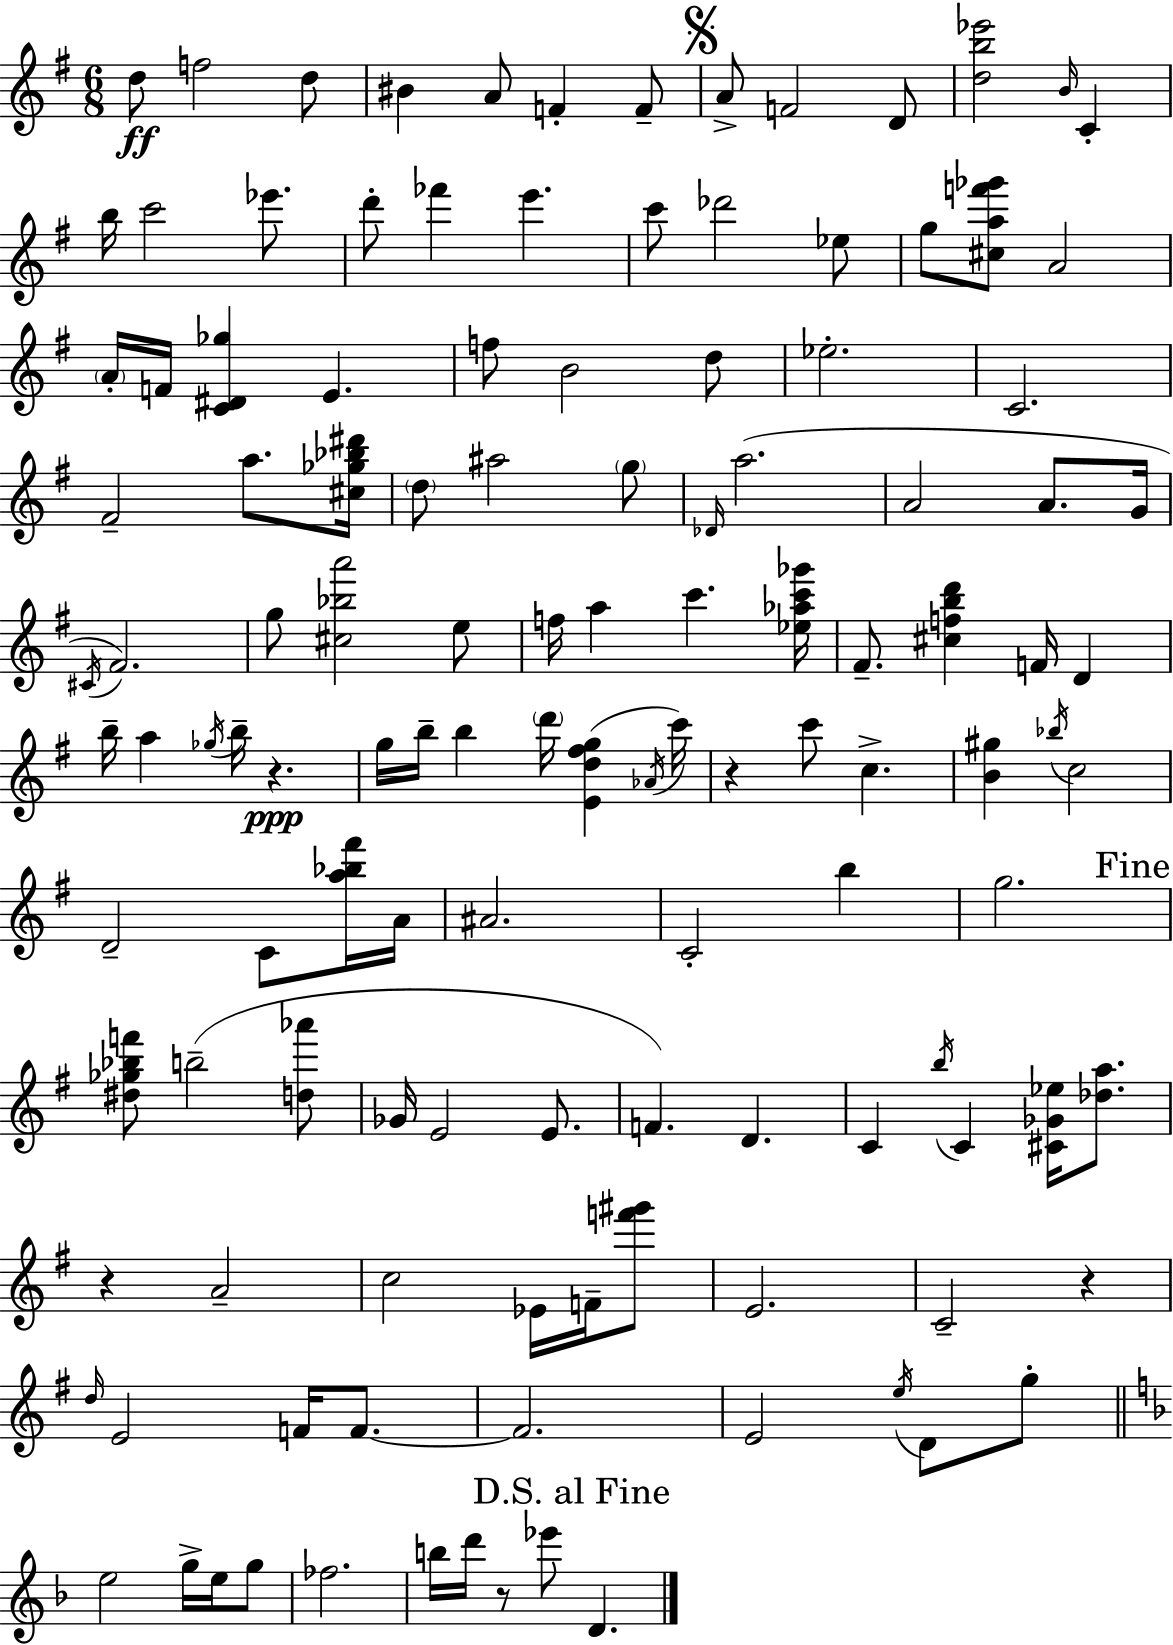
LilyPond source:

{
  \clef treble
  \numericTimeSignature
  \time 6/8
  \key e \minor
  d''8\ff f''2 d''8 | bis'4 a'8 f'4-. f'8-- | \mark \markup { \musicglyph "scripts.segno" } a'8-> f'2 d'8 | <d'' b'' ees'''>2 \grace { b'16 } c'4-. | \break b''16 c'''2 ees'''8. | d'''8-. fes'''4 e'''4. | c'''8 des'''2 ees''8 | g''8 <cis'' a'' f''' ges'''>8 a'2 | \break \parenthesize a'16-. f'16 <c' dis' ges''>4 e'4. | f''8 b'2 d''8 | ees''2.-. | c'2. | \break fis'2-- a''8. <cis'' ges'' bes'' dis'''>16 | \parenthesize d''8 ais''2 \parenthesize g''8 | \grace { des'16 }( a''2. | a'2 a'8. g'16 | \break \acciaccatura { cis'16 }) fis'2. | g''8 <cis'' bes'' a'''>2 e''8 | f''16 a''4 c'''4. <ees'' aes'' c''' ges'''>16 | fis'8.-- <cis'' f'' b'' d'''>4 f'16 d'4 | \break b''16-- a''4 \acciaccatura { ges''16 } b''16-- r4.\ppp | g''16 b''16-- b''4 \parenthesize d'''16 <e' d'' fis'' g''>4( \acciaccatura { aes'16 } c'''16) | r4 c'''8 c''4.-> | <b' gis''>4 \acciaccatura { bes''16 } c''2 | \break d'2-- c'8 <a'' bes'' fis'''>16 a'16 | ais'2. | c'2-. b''4 | g''2. | \break \once \override Score.RehearsalMark.break-visibility = #begin-of-line-invisible \once \override Score.RehearsalMark.self-alignment-X = #RIGHT \mark "Fine" <dis'' ges'' bes'' f'''>8 b''2--( <d'' aes'''>8 | ges'16 e'2 e'8. | f'4.) d'4. | c'4 \acciaccatura { b''16 } c'4 <cis' ges' ees''>16 <des'' a''>8. | \break r4 a'2-- | c''2 ees'16 f'16-- <f''' gis'''>8 | e'2. | c'2-- r4 | \break \grace { d''16 } e'2 f'16 f'8.~ | f'2. | e'2 \acciaccatura { e''16 } d'8 g''8-. | \bar "||" \break \key d \minor e''2 g''16-> e''16 g''8 | fes''2. | b''16 d'''16 r8 ees'''8 d'4. | \once \override Score.RehearsalMark.break-visibility = #begin-of-line-invisible \once \override Score.RehearsalMark.self-alignment-X = #RIGHT \mark "D.S. al Fine" \bar "|."
}